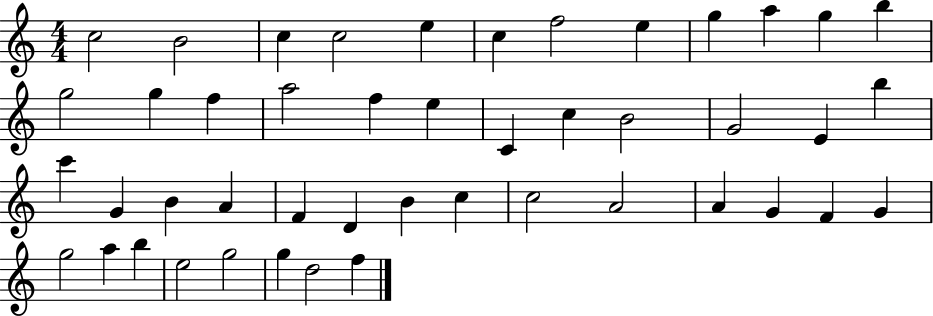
{
  \clef treble
  \numericTimeSignature
  \time 4/4
  \key c \major
  c''2 b'2 | c''4 c''2 e''4 | c''4 f''2 e''4 | g''4 a''4 g''4 b''4 | \break g''2 g''4 f''4 | a''2 f''4 e''4 | c'4 c''4 b'2 | g'2 e'4 b''4 | \break c'''4 g'4 b'4 a'4 | f'4 d'4 b'4 c''4 | c''2 a'2 | a'4 g'4 f'4 g'4 | \break g''2 a''4 b''4 | e''2 g''2 | g''4 d''2 f''4 | \bar "|."
}